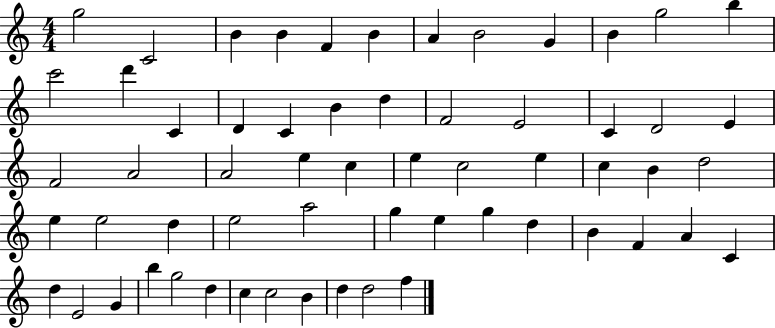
{
  \clef treble
  \numericTimeSignature
  \time 4/4
  \key c \major
  g''2 c'2 | b'4 b'4 f'4 b'4 | a'4 b'2 g'4 | b'4 g''2 b''4 | \break c'''2 d'''4 c'4 | d'4 c'4 b'4 d''4 | f'2 e'2 | c'4 d'2 e'4 | \break f'2 a'2 | a'2 e''4 c''4 | e''4 c''2 e''4 | c''4 b'4 d''2 | \break e''4 e''2 d''4 | e''2 a''2 | g''4 e''4 g''4 d''4 | b'4 f'4 a'4 c'4 | \break d''4 e'2 g'4 | b''4 g''2 d''4 | c''4 c''2 b'4 | d''4 d''2 f''4 | \break \bar "|."
}